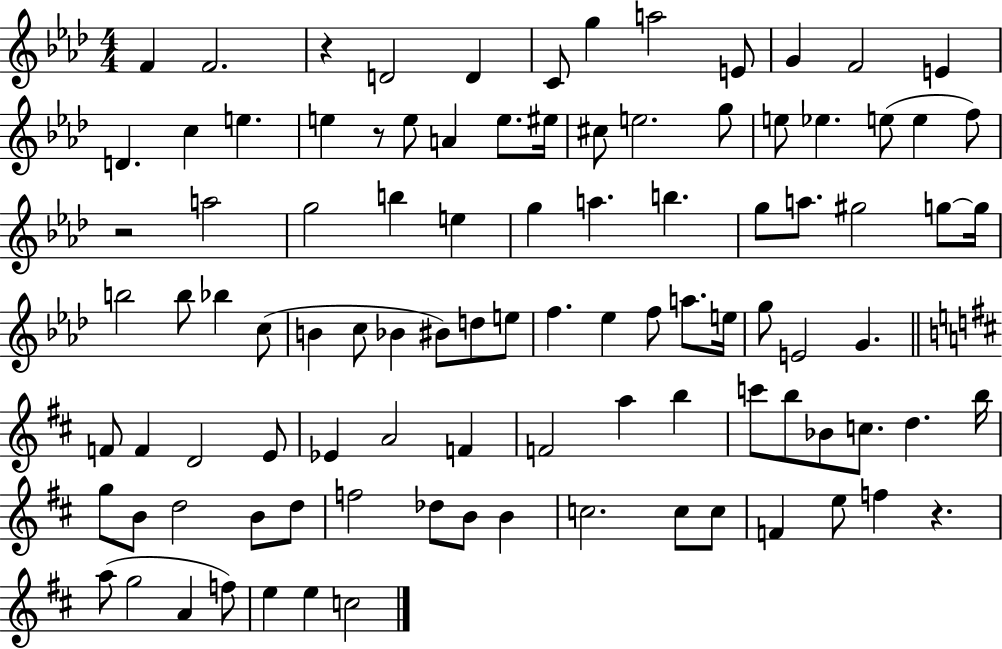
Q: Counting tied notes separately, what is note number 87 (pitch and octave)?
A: E5